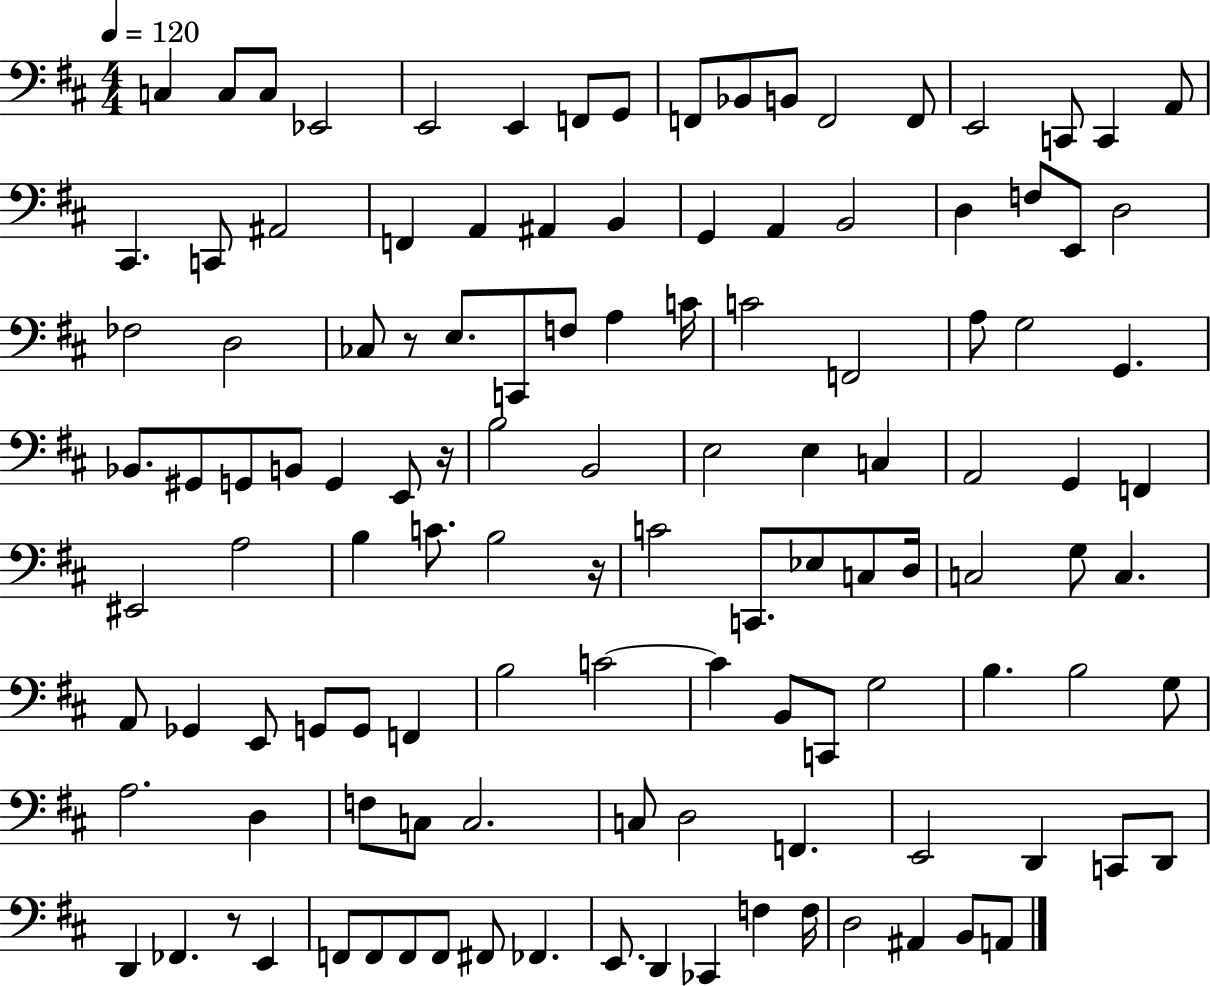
{
  \clef bass
  \numericTimeSignature
  \time 4/4
  \key d \major
  \tempo 4 = 120
  c4 c8 c8 ees,2 | e,2 e,4 f,8 g,8 | f,8 bes,8 b,8 f,2 f,8 | e,2 c,8 c,4 a,8 | \break cis,4. c,8 ais,2 | f,4 a,4 ais,4 b,4 | g,4 a,4 b,2 | d4 f8 e,8 d2 | \break fes2 d2 | ces8 r8 e8. c,8 f8 a4 c'16 | c'2 f,2 | a8 g2 g,4. | \break bes,8. gis,8 g,8 b,8 g,4 e,8 r16 | b2 b,2 | e2 e4 c4 | a,2 g,4 f,4 | \break eis,2 a2 | b4 c'8. b2 r16 | c'2 c,8. ees8 c8 d16 | c2 g8 c4. | \break a,8 ges,4 e,8 g,8 g,8 f,4 | b2 c'2~ | c'4 b,8 c,8 g2 | b4. b2 g8 | \break a2. d4 | f8 c8 c2. | c8 d2 f,4. | e,2 d,4 c,8 d,8 | \break d,4 fes,4. r8 e,4 | f,8 f,8 f,8 f,8 fis,8 fes,4. | e,8. d,4 ces,4 f4 f16 | d2 ais,4 b,8 a,8 | \break \bar "|."
}